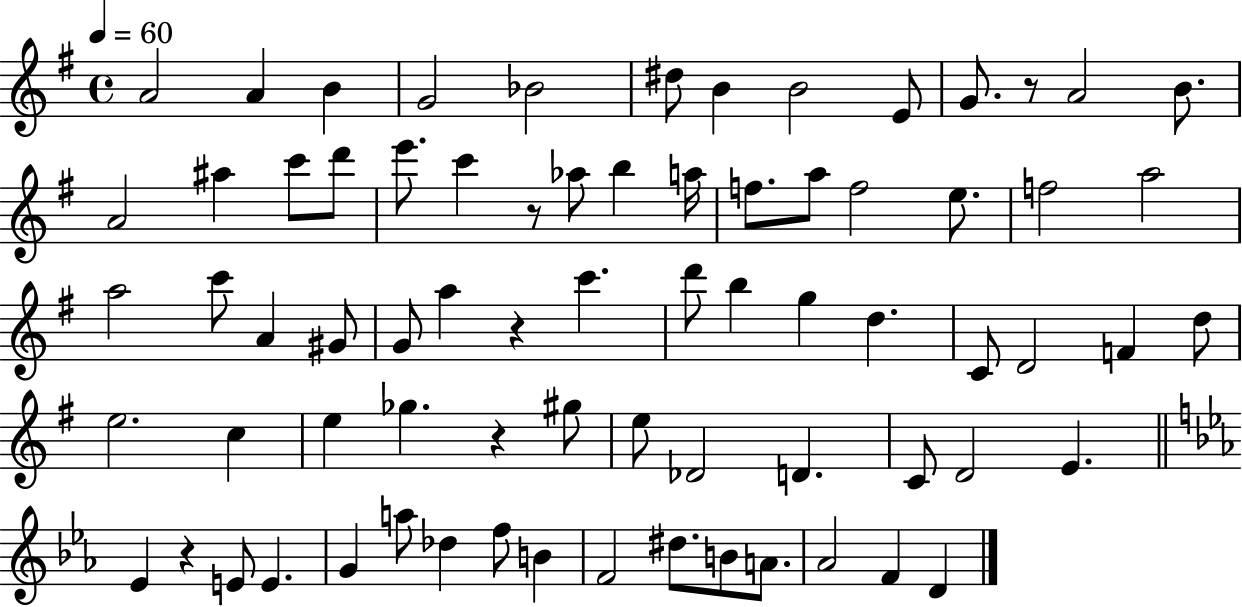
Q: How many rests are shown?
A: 5